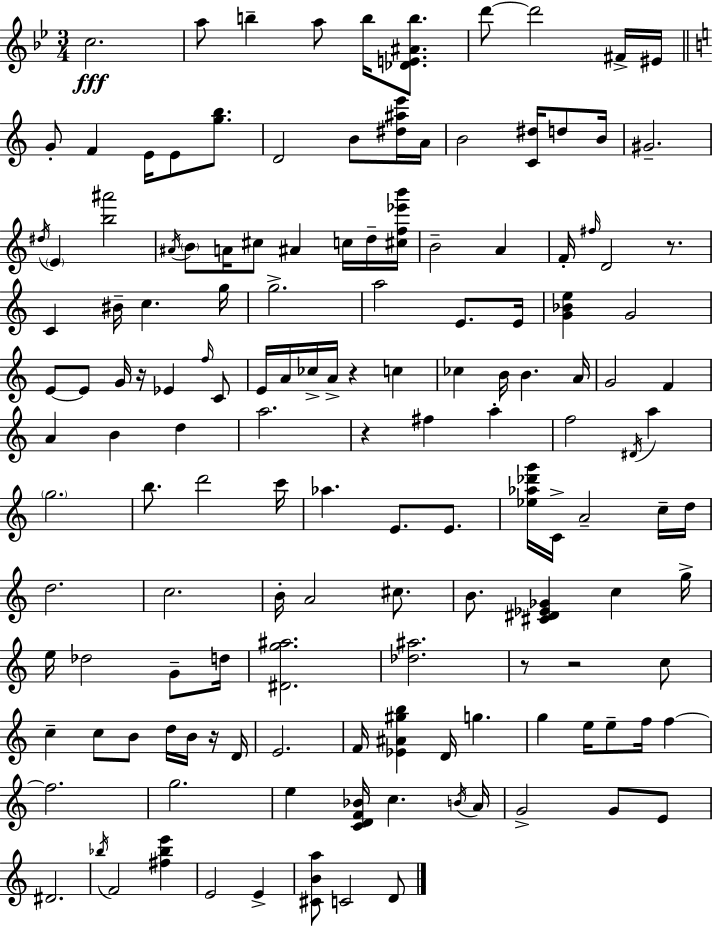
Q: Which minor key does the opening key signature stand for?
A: G minor